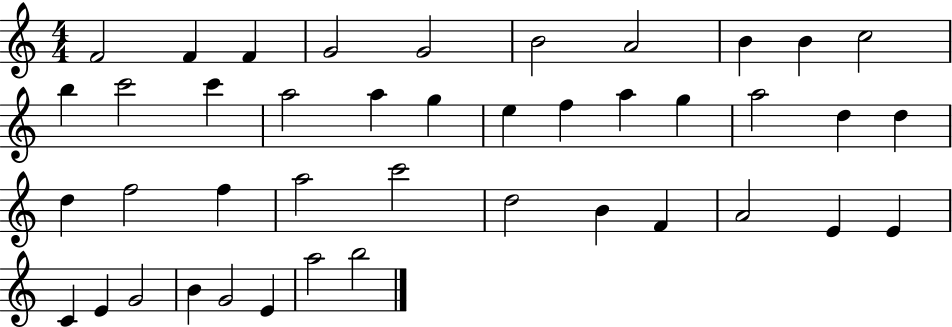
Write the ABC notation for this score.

X:1
T:
M:4/4
L:1/8
K:C
F4 F2 F2 | G4 G4 | B4 A4 | B2 B2 c4 |
b2 c'4 c'2 | a4 a2 g2 | e2 f2 a2 g2 | a4 d2 d2 |
d2 f4 f2 | a4 c'4 | d4 B2 F2 | A4 E2 E2 |
C2 E2 G4 | B2 G4 E2 | a4 b4 |]